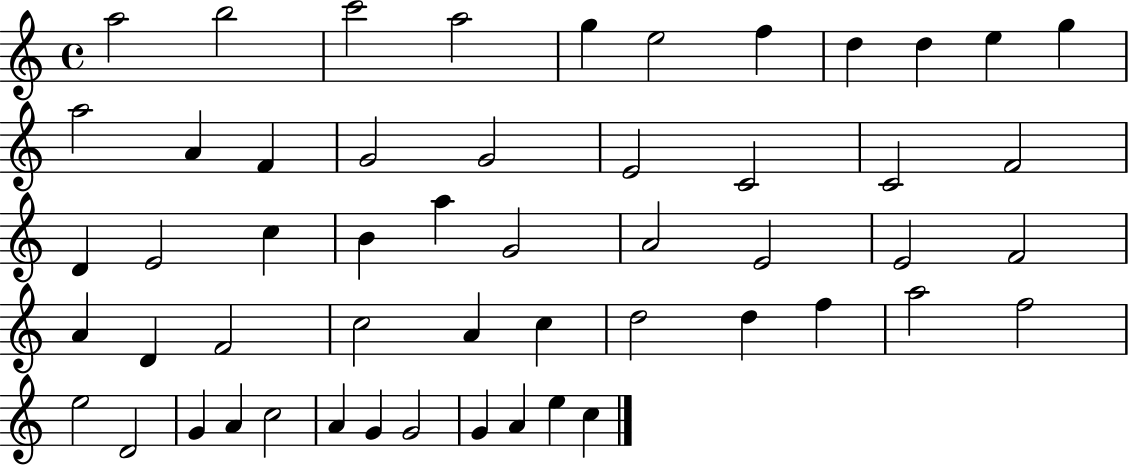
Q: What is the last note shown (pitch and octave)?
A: C5